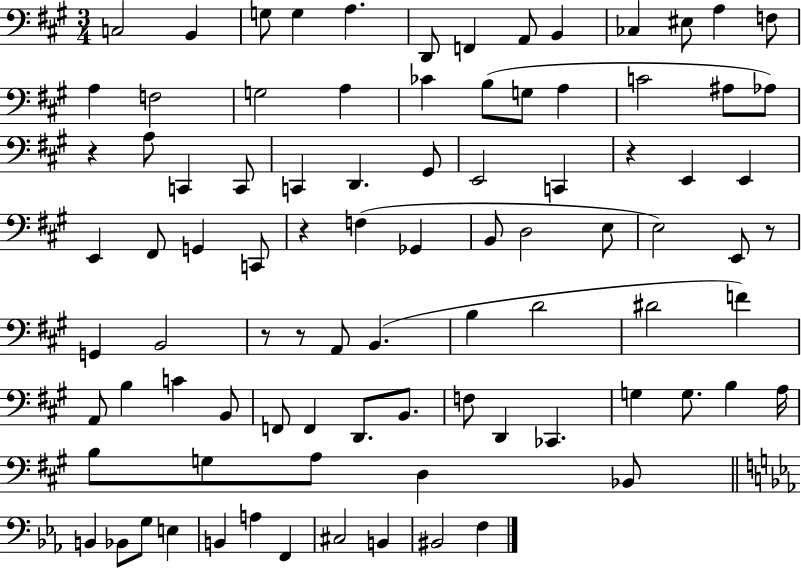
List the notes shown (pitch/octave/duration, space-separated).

C3/h B2/q G3/e G3/q A3/q. D2/e F2/q A2/e B2/q Cb3/q E#3/e A3/q F3/e A3/q F3/h G3/h A3/q Cb4/q B3/e G3/e A3/q C4/h A#3/e Ab3/e R/q A3/e C2/q C2/e C2/q D2/q. G#2/e E2/h C2/q R/q E2/q E2/q E2/q F#2/e G2/q C2/e R/q F3/q Gb2/q B2/e D3/h E3/e E3/h E2/e R/e G2/q B2/h R/e R/e A2/e B2/q. B3/q D4/h D#4/h F4/q A2/e B3/q C4/q B2/e F2/e F2/q D2/e. B2/e. F3/e D2/q Cb2/q. G3/q G3/e. B3/q A3/s B3/e G3/e A3/e D3/q Bb2/e B2/q Bb2/e G3/e E3/q B2/q A3/q F2/q C#3/h B2/q B#2/h F3/q